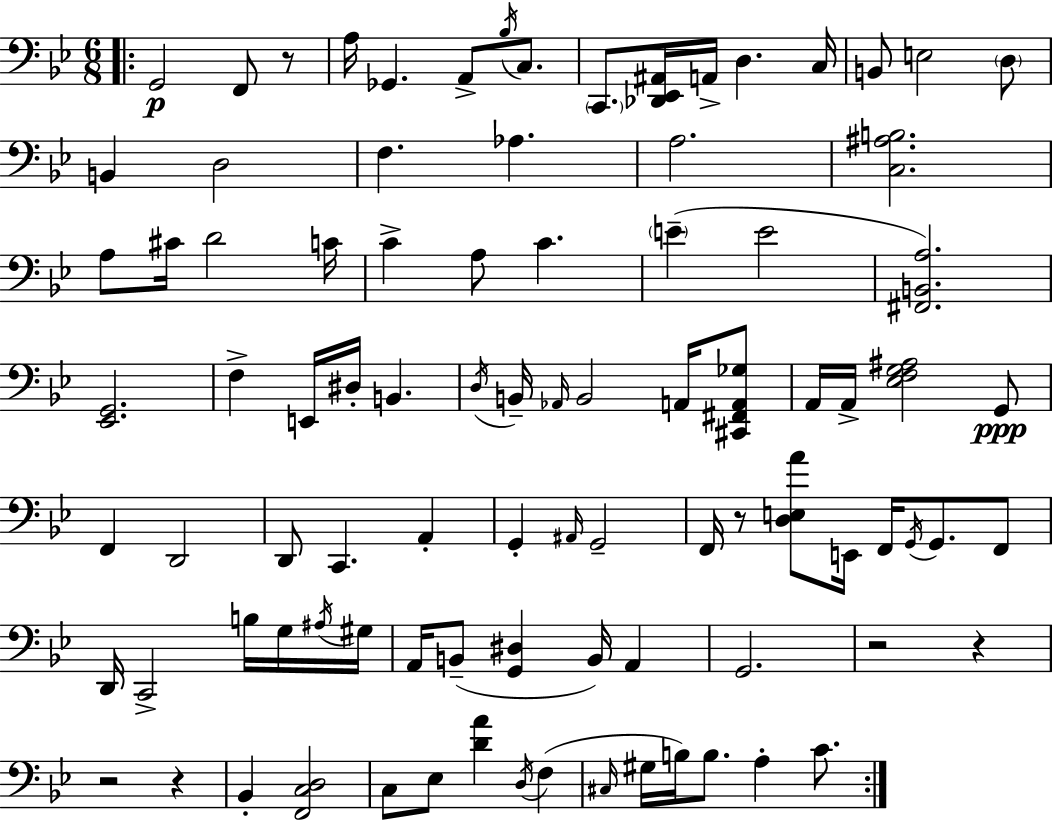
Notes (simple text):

G2/h F2/e R/e A3/s Gb2/q. A2/e {Bb3/s} C3/e. C2/e. [Db2,Eb2,A#2]/s A2/s D3/q. C3/s B2/e E3/h D3/e B2/q D3/h F3/q. Ab3/q. A3/h. [C3,A#3,B3]/h. A3/e C#4/s D4/h C4/s C4/q A3/e C4/q. E4/q E4/h [F#2,B2,A3]/h. [Eb2,G2]/h. F3/q E2/s D#3/s B2/q. {D3/s} B2/s {Ab2/s} B2/h A2/s [C#2,F#2,A2,Gb3]/e A2/s A2/s [Eb3,F3,G3,A#3]/h G2/e F2/q D2/h D2/e C2/q. A2/q G2/q {A#2/s} G2/h F2/s R/e [D3,E3,A4]/e E2/s F2/s {G2/s} G2/e. F2/e D2/s C2/h B3/s G3/s {A#3/s} G#3/s A2/s B2/e [G2,D#3]/q B2/s A2/q G2/h. R/h R/q R/h R/q Bb2/q [F2,C3,D3]/h C3/e Eb3/e [D4,A4]/q {D3/s} F3/q {C#3/s} G#3/s B3/s B3/e. A3/q C4/e.